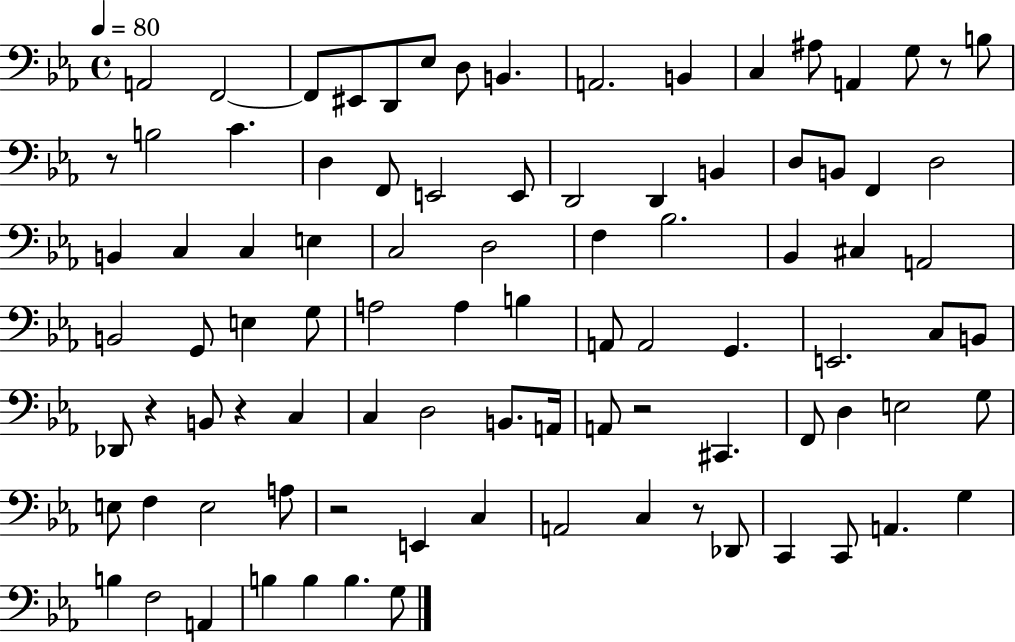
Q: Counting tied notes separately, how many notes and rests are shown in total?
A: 92